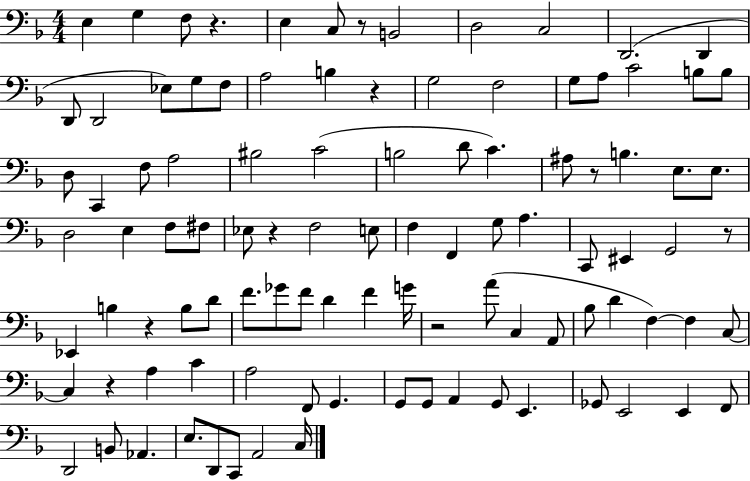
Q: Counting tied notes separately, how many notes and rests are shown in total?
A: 101